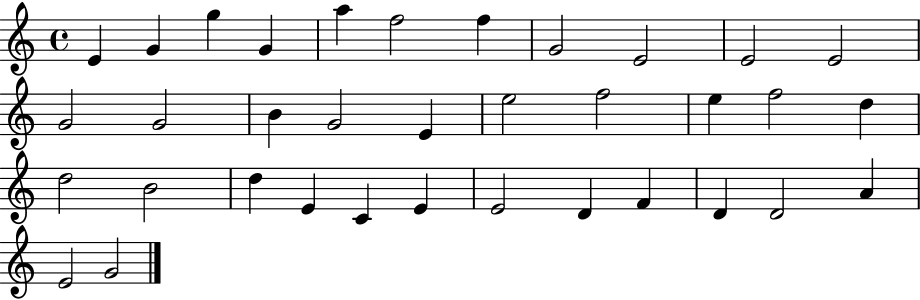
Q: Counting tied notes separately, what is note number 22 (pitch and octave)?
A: D5